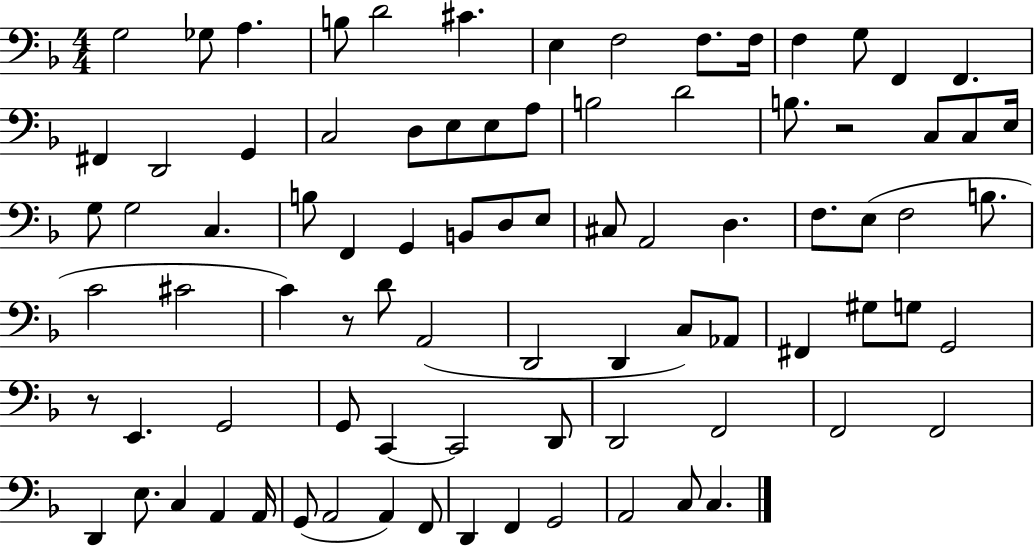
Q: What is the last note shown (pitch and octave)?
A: C3